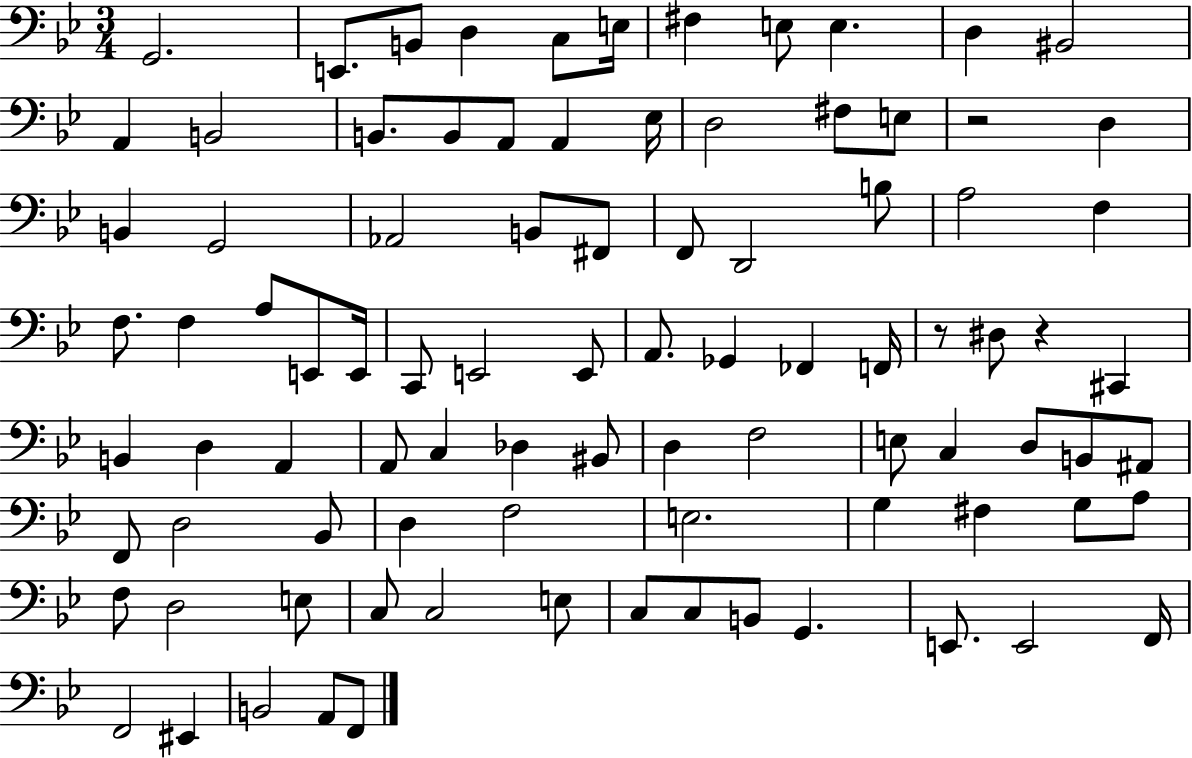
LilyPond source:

{
  \clef bass
  \numericTimeSignature
  \time 3/4
  \key bes \major
  g,2. | e,8. b,8 d4 c8 e16 | fis4 e8 e4. | d4 bis,2 | \break a,4 b,2 | b,8. b,8 a,8 a,4 ees16 | d2 fis8 e8 | r2 d4 | \break b,4 g,2 | aes,2 b,8 fis,8 | f,8 d,2 b8 | a2 f4 | \break f8. f4 a8 e,8 e,16 | c,8 e,2 e,8 | a,8. ges,4 fes,4 f,16 | r8 dis8 r4 cis,4 | \break b,4 d4 a,4 | a,8 c4 des4 bis,8 | d4 f2 | e8 c4 d8 b,8 ais,8 | \break f,8 d2 bes,8 | d4 f2 | e2. | g4 fis4 g8 a8 | \break f8 d2 e8 | c8 c2 e8 | c8 c8 b,8 g,4. | e,8. e,2 f,16 | \break f,2 eis,4 | b,2 a,8 f,8 | \bar "|."
}